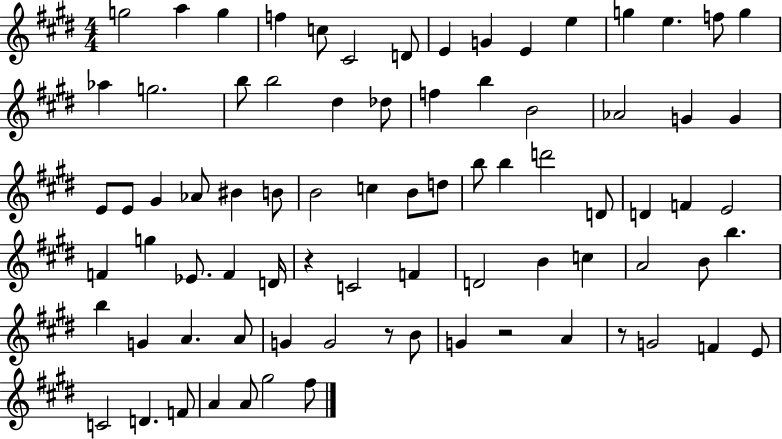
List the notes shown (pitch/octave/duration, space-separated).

G5/h A5/q G5/q F5/q C5/e C#4/h D4/e E4/q G4/q E4/q E5/q G5/q E5/q. F5/e G5/q Ab5/q G5/h. B5/e B5/h D#5/q Db5/e F5/q B5/q B4/h Ab4/h G4/q G4/q E4/e E4/e G#4/q Ab4/e B#4/q B4/e B4/h C5/q B4/e D5/e B5/e B5/q D6/h D4/e D4/q F4/q E4/h F4/q G5/q Eb4/e. F4/q D4/s R/q C4/h F4/q D4/h B4/q C5/q A4/h B4/e B5/q. B5/q G4/q A4/q. A4/e G4/q G4/h R/e B4/e G4/q R/h A4/q R/e G4/h F4/q E4/e C4/h D4/q. F4/e A4/q A4/e G#5/h F#5/e